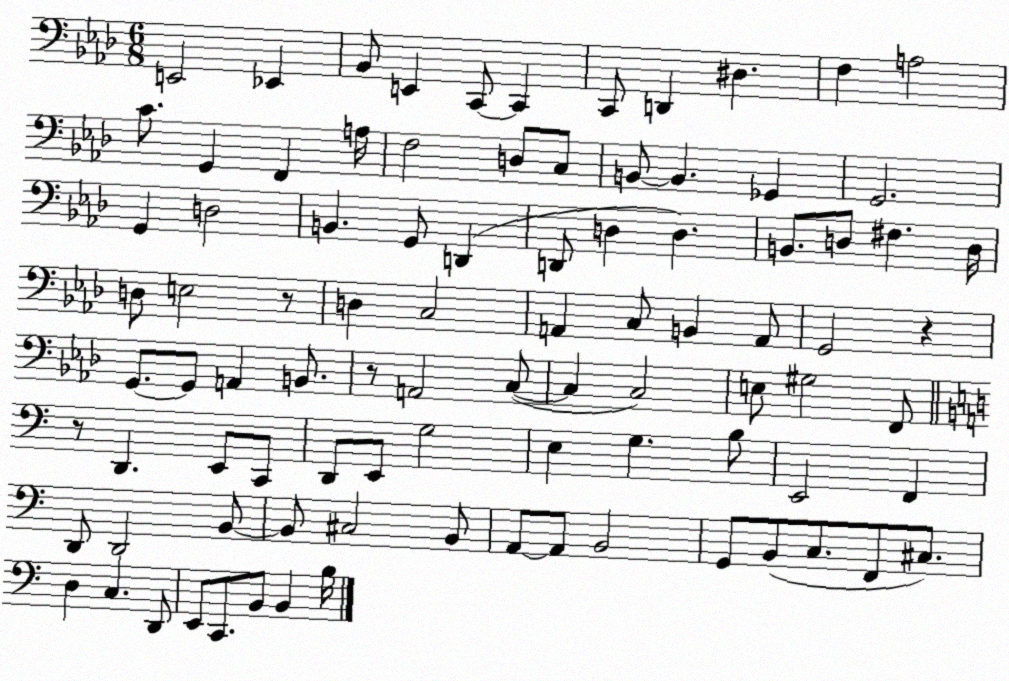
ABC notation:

X:1
T:
M:6/8
L:1/8
K:Ab clef=bass
=E,,4 _E,,2 | B,, =E,,2 C,,- C,,2 | C,, =D,,2 ^D,3 | F,2 =A,4 |
C3/2 G,,2 F,,2 =A,/2 | F,4 =D, C, | =B,,- =B,,3 _G,,2 | G,,6 |
G,,2 =D,4 | =B,,3 G,, (=D,,2 | =D,, =D,2 =D,3) | =B,,3/2 =D, ^F,3 =D,/2 |
=D, =E,4 z | =D,2 C,4 | =A,,2 C, =B,,2 =A,, | G,,4 z2 |
G,,3/2- G,, =A,,2 =B,,3/2 | z =A,,4 (C,- | C,2 C,4) | =E, ^G,4 F,, ||
K:C clef=bass
z D,,3 E,, C,, | D,, E,, G,4 | E,2 G,3 B, | E,,4 F,,2 |
D,, D,,4 B,,- | B,, ^C,4 B,, | A,,- A,, B,,4 | G,, (B,, C,3/2 F,, ^C,3/2) |
D,2 C,3 D,, | E,, C,,3/2 B,, B,,2 B,/2 |]